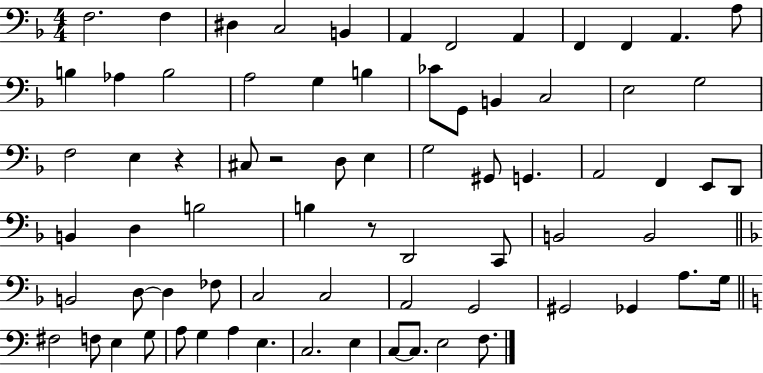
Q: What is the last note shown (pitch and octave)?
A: F3